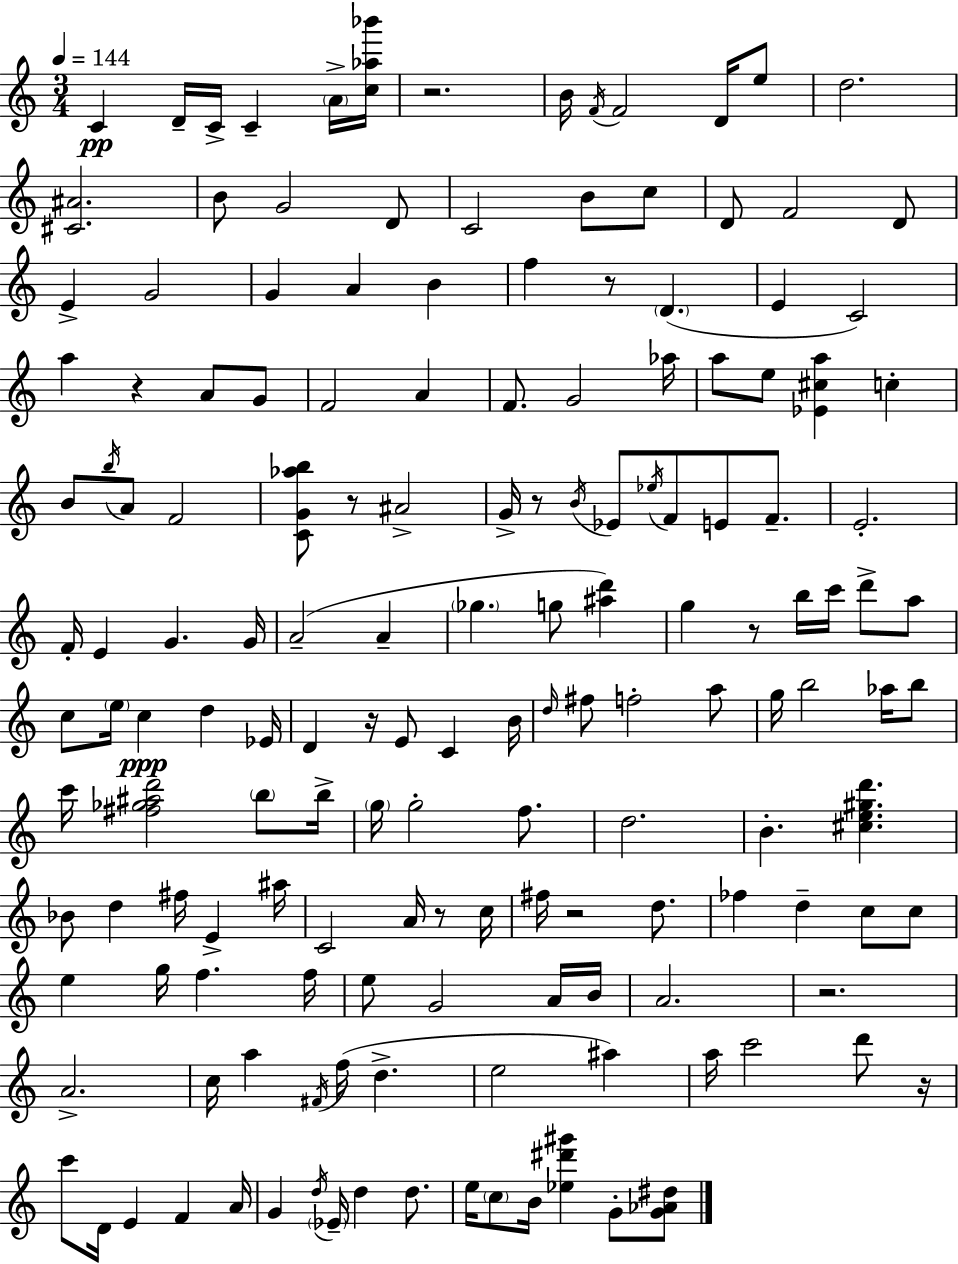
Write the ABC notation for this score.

X:1
T:
M:3/4
L:1/8
Q:1/4=144
K:Am
!pp!C2 !tenuto!D/2 !accent!C/2 !tenuto!C2 !accent!A/2 [c_a_b']/2 | z6 | B/2 {/F/2} F4 D/2 e | d6 |
[^C^A]6 | B G4 D | C4 B c | D F4 D |
!accent!E2 G4 | G2 A2 B2 | f2 z (D3 | E2 C4) |
a2 z2 A G | F4 A2 | F3/2 G4 _a/2 | a e [_E^ca]2 .=c2 |
B {/b/2} A F4 | [CG_ab] z !accent!^A4 | !accent!G/2 z {/B/2} _E {/_e/2} F =E !tenuto!F3/2 | .E6 |
.F/2 E2 G3 G/2 | (!tenuto!A4 !tenuto!A2 | _g3 =g [^ad']2) | g2 z b/2 c'/2 !accent!d' a |
c e/2 !ppp!c2 d2 _E/2 | D2 z/2 E C2 B/2 | {d/2} ^f .=f4 a | g/2 b4 _a/2 b |
c'/2 [^f_g^ad']4 b !accent!b/2 | g/2 .g4 f3/2 | d6 | .B3 [^ce^gd']3 |
_B d2 ^f/2 !accent!E2 ^a/2 | C4 A/2 z c/2 | ^f/2 z4 d3/2 | _f2 !tenuto!d2 c c |
e2 g/2 f3 f/2 | e G4 A/2 B/2 | A6 | z6 |
!accent!A6 | c/2 a2 {/^F/2} (=f/2 !accent!d3 | e4 ^a2) | a/2 c'4 d' z/2 |
c' D/2 E2 F2 A/2 | G2 {/d/2} !tenuto!_E/2 d2 d3/2 | e/2 c B/2 [_e^d'^g']2 .=G [=G_A^d] |]